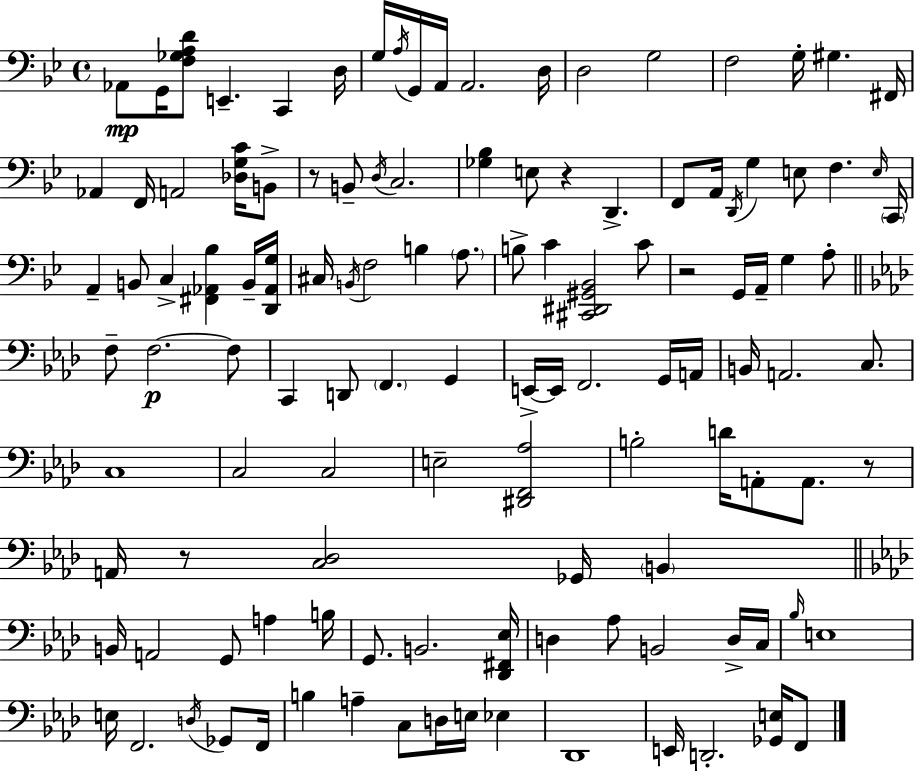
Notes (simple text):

Ab2/e G2/s [F3,Gb3,A3,D4]/e E2/q. C2/q D3/s G3/s {A3/s} G2/s A2/s A2/h. D3/s D3/h G3/h F3/h G3/s G#3/q. F#2/s Ab2/q F2/s A2/h [Db3,G3,C4]/s B2/e R/e B2/e {D3/s} C3/h. [Gb3,Bb3]/q E3/e R/q D2/q. F2/e A2/s {D2/s} G3/q E3/e F3/q. {E3/s} C2/s A2/q B2/e C3/q [F#2,Ab2,Bb3]/q B2/s [D2,Ab2,G3]/s C#3/s {B2/s} F3/h B3/q A3/e. B3/e C4/q [C#2,D#2,G#2,Bb2]/h C4/e R/h G2/s A2/s G3/q A3/e F3/e F3/h. F3/e C2/q D2/e F2/q. G2/q E2/s E2/s F2/h. G2/s A2/s B2/s A2/h. C3/e. C3/w C3/h C3/h E3/h [D#2,F2,Ab3]/h B3/h D4/s A2/e A2/e. R/e A2/s R/e [C3,Db3]/h Gb2/s B2/q B2/s A2/h G2/e A3/q B3/s G2/e. B2/h. [Db2,F#2,Eb3]/s D3/q Ab3/e B2/h D3/s C3/s {Bb3/s} E3/w E3/s F2/h. {D3/s} Gb2/e F2/s B3/q A3/q C3/e D3/s E3/s Eb3/q Db2/w E2/s D2/h. [Gb2,E3]/s F2/e